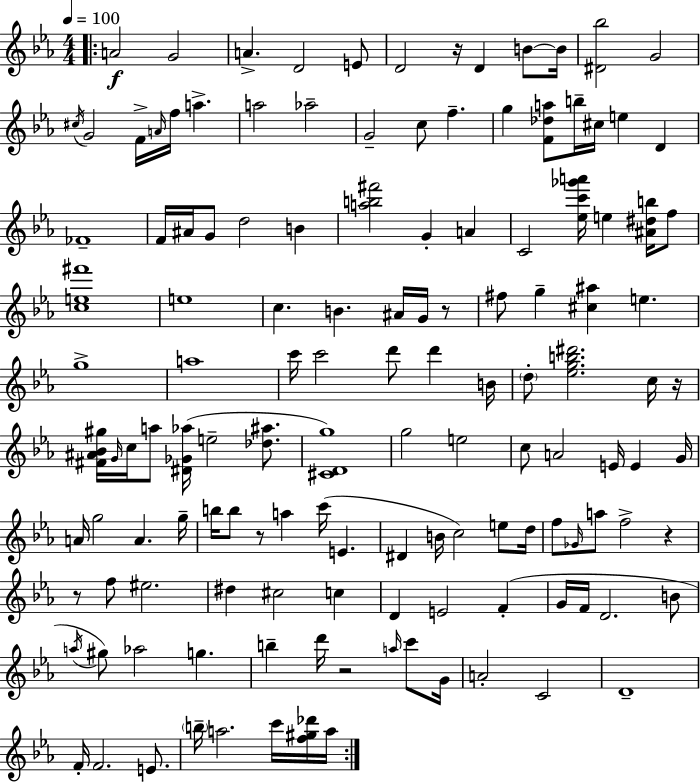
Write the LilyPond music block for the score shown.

{
  \clef treble
  \numericTimeSignature
  \time 4/4
  \key ees \major
  \tempo 4 = 100
  \repeat volta 2 { \bar ".|:" a'2\f g'2 | a'4.-> d'2 e'8 | d'2 r16 d'4 b'8~ b'16 | <dis' bes''>2 g'2 | \break \acciaccatura { cis''16 } g'2 f'16-> \grace { a'16 } f''16 a''4.-> | a''2 aes''2-- | g'2-- c''8 f''4.-- | g''4 <f' des'' a''>8 b''16-- cis''16 e''4 d'4 | \break fes'1-- | f'16 ais'16 g'8 d''2 b'4 | <a'' b'' fis'''>2 g'4-. a'4 | c'2 <ees'' c''' ges''' a'''>16 e''4 <ais' dis'' b''>16 f''8 | \break <c'' e'' fis'''>1 | e''1 | c''4. b'4. ais'16 g'16 r8 | fis''8 g''4-- <cis'' ais''>4 e''4. | \break g''1-> | a''1 | c'''16 c'''2 d'''8 d'''4 b'16 | \parenthesize d''8-. <ees'' g'' b'' dis'''>2. c''16 r16 | \break <fis' ais' bes' gis''>16 \grace { g'16 } c''16 a''8 <dis' ges' aes''>16( e''2-- <des'' ais''>8. | <cis' d' g''>1) | g''2 e''2 | c''8 a'2 e'16 e'4 g'16 | \break a'16 g''2 a'4. g''16-- | b''16 b''8 r8 a''4 c'''16( e'4. | dis'4 b'16 c''2) e''8 d''16 | f''8 \grace { ges'16 } a''8 f''2-> r4 | \break r8 f''8 eis''2. | dis''4 cis''2 c''4 | d'4 e'2 f'4-.( | g'16 f'16 d'2. b'8 | \break \acciaccatura { a''16 }) gis''8 aes''2 g''4. | b''4-- d'''16 r2 \grace { a''16 } c'''8 g'16 | a'2-. c'2 | d'1-- | \break f'16-. f'2. e'8. | \parenthesize b''16-- a''2. c'''16 <f'' gis'' des'''>16 a''16 | }
}